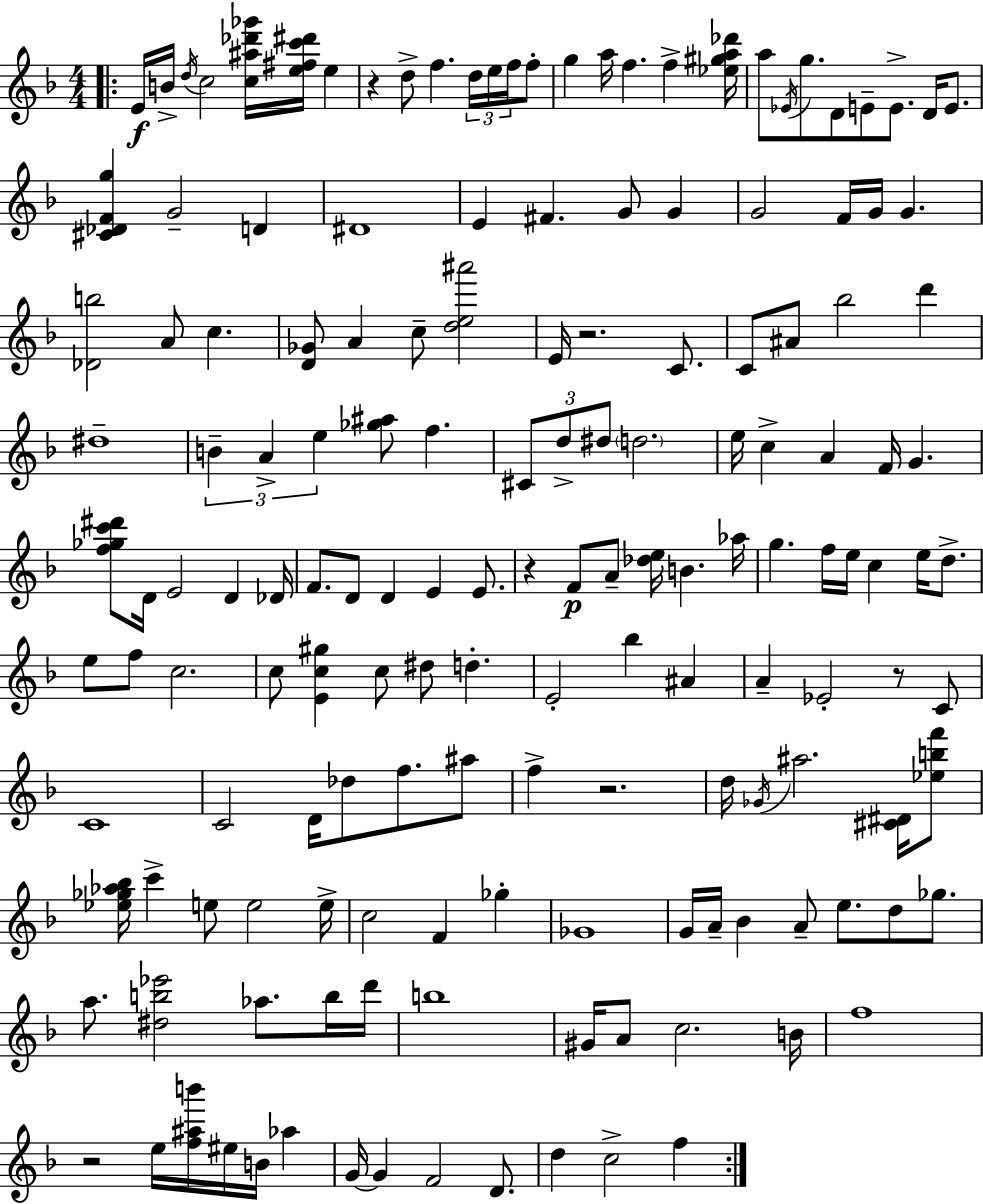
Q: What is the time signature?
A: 4/4